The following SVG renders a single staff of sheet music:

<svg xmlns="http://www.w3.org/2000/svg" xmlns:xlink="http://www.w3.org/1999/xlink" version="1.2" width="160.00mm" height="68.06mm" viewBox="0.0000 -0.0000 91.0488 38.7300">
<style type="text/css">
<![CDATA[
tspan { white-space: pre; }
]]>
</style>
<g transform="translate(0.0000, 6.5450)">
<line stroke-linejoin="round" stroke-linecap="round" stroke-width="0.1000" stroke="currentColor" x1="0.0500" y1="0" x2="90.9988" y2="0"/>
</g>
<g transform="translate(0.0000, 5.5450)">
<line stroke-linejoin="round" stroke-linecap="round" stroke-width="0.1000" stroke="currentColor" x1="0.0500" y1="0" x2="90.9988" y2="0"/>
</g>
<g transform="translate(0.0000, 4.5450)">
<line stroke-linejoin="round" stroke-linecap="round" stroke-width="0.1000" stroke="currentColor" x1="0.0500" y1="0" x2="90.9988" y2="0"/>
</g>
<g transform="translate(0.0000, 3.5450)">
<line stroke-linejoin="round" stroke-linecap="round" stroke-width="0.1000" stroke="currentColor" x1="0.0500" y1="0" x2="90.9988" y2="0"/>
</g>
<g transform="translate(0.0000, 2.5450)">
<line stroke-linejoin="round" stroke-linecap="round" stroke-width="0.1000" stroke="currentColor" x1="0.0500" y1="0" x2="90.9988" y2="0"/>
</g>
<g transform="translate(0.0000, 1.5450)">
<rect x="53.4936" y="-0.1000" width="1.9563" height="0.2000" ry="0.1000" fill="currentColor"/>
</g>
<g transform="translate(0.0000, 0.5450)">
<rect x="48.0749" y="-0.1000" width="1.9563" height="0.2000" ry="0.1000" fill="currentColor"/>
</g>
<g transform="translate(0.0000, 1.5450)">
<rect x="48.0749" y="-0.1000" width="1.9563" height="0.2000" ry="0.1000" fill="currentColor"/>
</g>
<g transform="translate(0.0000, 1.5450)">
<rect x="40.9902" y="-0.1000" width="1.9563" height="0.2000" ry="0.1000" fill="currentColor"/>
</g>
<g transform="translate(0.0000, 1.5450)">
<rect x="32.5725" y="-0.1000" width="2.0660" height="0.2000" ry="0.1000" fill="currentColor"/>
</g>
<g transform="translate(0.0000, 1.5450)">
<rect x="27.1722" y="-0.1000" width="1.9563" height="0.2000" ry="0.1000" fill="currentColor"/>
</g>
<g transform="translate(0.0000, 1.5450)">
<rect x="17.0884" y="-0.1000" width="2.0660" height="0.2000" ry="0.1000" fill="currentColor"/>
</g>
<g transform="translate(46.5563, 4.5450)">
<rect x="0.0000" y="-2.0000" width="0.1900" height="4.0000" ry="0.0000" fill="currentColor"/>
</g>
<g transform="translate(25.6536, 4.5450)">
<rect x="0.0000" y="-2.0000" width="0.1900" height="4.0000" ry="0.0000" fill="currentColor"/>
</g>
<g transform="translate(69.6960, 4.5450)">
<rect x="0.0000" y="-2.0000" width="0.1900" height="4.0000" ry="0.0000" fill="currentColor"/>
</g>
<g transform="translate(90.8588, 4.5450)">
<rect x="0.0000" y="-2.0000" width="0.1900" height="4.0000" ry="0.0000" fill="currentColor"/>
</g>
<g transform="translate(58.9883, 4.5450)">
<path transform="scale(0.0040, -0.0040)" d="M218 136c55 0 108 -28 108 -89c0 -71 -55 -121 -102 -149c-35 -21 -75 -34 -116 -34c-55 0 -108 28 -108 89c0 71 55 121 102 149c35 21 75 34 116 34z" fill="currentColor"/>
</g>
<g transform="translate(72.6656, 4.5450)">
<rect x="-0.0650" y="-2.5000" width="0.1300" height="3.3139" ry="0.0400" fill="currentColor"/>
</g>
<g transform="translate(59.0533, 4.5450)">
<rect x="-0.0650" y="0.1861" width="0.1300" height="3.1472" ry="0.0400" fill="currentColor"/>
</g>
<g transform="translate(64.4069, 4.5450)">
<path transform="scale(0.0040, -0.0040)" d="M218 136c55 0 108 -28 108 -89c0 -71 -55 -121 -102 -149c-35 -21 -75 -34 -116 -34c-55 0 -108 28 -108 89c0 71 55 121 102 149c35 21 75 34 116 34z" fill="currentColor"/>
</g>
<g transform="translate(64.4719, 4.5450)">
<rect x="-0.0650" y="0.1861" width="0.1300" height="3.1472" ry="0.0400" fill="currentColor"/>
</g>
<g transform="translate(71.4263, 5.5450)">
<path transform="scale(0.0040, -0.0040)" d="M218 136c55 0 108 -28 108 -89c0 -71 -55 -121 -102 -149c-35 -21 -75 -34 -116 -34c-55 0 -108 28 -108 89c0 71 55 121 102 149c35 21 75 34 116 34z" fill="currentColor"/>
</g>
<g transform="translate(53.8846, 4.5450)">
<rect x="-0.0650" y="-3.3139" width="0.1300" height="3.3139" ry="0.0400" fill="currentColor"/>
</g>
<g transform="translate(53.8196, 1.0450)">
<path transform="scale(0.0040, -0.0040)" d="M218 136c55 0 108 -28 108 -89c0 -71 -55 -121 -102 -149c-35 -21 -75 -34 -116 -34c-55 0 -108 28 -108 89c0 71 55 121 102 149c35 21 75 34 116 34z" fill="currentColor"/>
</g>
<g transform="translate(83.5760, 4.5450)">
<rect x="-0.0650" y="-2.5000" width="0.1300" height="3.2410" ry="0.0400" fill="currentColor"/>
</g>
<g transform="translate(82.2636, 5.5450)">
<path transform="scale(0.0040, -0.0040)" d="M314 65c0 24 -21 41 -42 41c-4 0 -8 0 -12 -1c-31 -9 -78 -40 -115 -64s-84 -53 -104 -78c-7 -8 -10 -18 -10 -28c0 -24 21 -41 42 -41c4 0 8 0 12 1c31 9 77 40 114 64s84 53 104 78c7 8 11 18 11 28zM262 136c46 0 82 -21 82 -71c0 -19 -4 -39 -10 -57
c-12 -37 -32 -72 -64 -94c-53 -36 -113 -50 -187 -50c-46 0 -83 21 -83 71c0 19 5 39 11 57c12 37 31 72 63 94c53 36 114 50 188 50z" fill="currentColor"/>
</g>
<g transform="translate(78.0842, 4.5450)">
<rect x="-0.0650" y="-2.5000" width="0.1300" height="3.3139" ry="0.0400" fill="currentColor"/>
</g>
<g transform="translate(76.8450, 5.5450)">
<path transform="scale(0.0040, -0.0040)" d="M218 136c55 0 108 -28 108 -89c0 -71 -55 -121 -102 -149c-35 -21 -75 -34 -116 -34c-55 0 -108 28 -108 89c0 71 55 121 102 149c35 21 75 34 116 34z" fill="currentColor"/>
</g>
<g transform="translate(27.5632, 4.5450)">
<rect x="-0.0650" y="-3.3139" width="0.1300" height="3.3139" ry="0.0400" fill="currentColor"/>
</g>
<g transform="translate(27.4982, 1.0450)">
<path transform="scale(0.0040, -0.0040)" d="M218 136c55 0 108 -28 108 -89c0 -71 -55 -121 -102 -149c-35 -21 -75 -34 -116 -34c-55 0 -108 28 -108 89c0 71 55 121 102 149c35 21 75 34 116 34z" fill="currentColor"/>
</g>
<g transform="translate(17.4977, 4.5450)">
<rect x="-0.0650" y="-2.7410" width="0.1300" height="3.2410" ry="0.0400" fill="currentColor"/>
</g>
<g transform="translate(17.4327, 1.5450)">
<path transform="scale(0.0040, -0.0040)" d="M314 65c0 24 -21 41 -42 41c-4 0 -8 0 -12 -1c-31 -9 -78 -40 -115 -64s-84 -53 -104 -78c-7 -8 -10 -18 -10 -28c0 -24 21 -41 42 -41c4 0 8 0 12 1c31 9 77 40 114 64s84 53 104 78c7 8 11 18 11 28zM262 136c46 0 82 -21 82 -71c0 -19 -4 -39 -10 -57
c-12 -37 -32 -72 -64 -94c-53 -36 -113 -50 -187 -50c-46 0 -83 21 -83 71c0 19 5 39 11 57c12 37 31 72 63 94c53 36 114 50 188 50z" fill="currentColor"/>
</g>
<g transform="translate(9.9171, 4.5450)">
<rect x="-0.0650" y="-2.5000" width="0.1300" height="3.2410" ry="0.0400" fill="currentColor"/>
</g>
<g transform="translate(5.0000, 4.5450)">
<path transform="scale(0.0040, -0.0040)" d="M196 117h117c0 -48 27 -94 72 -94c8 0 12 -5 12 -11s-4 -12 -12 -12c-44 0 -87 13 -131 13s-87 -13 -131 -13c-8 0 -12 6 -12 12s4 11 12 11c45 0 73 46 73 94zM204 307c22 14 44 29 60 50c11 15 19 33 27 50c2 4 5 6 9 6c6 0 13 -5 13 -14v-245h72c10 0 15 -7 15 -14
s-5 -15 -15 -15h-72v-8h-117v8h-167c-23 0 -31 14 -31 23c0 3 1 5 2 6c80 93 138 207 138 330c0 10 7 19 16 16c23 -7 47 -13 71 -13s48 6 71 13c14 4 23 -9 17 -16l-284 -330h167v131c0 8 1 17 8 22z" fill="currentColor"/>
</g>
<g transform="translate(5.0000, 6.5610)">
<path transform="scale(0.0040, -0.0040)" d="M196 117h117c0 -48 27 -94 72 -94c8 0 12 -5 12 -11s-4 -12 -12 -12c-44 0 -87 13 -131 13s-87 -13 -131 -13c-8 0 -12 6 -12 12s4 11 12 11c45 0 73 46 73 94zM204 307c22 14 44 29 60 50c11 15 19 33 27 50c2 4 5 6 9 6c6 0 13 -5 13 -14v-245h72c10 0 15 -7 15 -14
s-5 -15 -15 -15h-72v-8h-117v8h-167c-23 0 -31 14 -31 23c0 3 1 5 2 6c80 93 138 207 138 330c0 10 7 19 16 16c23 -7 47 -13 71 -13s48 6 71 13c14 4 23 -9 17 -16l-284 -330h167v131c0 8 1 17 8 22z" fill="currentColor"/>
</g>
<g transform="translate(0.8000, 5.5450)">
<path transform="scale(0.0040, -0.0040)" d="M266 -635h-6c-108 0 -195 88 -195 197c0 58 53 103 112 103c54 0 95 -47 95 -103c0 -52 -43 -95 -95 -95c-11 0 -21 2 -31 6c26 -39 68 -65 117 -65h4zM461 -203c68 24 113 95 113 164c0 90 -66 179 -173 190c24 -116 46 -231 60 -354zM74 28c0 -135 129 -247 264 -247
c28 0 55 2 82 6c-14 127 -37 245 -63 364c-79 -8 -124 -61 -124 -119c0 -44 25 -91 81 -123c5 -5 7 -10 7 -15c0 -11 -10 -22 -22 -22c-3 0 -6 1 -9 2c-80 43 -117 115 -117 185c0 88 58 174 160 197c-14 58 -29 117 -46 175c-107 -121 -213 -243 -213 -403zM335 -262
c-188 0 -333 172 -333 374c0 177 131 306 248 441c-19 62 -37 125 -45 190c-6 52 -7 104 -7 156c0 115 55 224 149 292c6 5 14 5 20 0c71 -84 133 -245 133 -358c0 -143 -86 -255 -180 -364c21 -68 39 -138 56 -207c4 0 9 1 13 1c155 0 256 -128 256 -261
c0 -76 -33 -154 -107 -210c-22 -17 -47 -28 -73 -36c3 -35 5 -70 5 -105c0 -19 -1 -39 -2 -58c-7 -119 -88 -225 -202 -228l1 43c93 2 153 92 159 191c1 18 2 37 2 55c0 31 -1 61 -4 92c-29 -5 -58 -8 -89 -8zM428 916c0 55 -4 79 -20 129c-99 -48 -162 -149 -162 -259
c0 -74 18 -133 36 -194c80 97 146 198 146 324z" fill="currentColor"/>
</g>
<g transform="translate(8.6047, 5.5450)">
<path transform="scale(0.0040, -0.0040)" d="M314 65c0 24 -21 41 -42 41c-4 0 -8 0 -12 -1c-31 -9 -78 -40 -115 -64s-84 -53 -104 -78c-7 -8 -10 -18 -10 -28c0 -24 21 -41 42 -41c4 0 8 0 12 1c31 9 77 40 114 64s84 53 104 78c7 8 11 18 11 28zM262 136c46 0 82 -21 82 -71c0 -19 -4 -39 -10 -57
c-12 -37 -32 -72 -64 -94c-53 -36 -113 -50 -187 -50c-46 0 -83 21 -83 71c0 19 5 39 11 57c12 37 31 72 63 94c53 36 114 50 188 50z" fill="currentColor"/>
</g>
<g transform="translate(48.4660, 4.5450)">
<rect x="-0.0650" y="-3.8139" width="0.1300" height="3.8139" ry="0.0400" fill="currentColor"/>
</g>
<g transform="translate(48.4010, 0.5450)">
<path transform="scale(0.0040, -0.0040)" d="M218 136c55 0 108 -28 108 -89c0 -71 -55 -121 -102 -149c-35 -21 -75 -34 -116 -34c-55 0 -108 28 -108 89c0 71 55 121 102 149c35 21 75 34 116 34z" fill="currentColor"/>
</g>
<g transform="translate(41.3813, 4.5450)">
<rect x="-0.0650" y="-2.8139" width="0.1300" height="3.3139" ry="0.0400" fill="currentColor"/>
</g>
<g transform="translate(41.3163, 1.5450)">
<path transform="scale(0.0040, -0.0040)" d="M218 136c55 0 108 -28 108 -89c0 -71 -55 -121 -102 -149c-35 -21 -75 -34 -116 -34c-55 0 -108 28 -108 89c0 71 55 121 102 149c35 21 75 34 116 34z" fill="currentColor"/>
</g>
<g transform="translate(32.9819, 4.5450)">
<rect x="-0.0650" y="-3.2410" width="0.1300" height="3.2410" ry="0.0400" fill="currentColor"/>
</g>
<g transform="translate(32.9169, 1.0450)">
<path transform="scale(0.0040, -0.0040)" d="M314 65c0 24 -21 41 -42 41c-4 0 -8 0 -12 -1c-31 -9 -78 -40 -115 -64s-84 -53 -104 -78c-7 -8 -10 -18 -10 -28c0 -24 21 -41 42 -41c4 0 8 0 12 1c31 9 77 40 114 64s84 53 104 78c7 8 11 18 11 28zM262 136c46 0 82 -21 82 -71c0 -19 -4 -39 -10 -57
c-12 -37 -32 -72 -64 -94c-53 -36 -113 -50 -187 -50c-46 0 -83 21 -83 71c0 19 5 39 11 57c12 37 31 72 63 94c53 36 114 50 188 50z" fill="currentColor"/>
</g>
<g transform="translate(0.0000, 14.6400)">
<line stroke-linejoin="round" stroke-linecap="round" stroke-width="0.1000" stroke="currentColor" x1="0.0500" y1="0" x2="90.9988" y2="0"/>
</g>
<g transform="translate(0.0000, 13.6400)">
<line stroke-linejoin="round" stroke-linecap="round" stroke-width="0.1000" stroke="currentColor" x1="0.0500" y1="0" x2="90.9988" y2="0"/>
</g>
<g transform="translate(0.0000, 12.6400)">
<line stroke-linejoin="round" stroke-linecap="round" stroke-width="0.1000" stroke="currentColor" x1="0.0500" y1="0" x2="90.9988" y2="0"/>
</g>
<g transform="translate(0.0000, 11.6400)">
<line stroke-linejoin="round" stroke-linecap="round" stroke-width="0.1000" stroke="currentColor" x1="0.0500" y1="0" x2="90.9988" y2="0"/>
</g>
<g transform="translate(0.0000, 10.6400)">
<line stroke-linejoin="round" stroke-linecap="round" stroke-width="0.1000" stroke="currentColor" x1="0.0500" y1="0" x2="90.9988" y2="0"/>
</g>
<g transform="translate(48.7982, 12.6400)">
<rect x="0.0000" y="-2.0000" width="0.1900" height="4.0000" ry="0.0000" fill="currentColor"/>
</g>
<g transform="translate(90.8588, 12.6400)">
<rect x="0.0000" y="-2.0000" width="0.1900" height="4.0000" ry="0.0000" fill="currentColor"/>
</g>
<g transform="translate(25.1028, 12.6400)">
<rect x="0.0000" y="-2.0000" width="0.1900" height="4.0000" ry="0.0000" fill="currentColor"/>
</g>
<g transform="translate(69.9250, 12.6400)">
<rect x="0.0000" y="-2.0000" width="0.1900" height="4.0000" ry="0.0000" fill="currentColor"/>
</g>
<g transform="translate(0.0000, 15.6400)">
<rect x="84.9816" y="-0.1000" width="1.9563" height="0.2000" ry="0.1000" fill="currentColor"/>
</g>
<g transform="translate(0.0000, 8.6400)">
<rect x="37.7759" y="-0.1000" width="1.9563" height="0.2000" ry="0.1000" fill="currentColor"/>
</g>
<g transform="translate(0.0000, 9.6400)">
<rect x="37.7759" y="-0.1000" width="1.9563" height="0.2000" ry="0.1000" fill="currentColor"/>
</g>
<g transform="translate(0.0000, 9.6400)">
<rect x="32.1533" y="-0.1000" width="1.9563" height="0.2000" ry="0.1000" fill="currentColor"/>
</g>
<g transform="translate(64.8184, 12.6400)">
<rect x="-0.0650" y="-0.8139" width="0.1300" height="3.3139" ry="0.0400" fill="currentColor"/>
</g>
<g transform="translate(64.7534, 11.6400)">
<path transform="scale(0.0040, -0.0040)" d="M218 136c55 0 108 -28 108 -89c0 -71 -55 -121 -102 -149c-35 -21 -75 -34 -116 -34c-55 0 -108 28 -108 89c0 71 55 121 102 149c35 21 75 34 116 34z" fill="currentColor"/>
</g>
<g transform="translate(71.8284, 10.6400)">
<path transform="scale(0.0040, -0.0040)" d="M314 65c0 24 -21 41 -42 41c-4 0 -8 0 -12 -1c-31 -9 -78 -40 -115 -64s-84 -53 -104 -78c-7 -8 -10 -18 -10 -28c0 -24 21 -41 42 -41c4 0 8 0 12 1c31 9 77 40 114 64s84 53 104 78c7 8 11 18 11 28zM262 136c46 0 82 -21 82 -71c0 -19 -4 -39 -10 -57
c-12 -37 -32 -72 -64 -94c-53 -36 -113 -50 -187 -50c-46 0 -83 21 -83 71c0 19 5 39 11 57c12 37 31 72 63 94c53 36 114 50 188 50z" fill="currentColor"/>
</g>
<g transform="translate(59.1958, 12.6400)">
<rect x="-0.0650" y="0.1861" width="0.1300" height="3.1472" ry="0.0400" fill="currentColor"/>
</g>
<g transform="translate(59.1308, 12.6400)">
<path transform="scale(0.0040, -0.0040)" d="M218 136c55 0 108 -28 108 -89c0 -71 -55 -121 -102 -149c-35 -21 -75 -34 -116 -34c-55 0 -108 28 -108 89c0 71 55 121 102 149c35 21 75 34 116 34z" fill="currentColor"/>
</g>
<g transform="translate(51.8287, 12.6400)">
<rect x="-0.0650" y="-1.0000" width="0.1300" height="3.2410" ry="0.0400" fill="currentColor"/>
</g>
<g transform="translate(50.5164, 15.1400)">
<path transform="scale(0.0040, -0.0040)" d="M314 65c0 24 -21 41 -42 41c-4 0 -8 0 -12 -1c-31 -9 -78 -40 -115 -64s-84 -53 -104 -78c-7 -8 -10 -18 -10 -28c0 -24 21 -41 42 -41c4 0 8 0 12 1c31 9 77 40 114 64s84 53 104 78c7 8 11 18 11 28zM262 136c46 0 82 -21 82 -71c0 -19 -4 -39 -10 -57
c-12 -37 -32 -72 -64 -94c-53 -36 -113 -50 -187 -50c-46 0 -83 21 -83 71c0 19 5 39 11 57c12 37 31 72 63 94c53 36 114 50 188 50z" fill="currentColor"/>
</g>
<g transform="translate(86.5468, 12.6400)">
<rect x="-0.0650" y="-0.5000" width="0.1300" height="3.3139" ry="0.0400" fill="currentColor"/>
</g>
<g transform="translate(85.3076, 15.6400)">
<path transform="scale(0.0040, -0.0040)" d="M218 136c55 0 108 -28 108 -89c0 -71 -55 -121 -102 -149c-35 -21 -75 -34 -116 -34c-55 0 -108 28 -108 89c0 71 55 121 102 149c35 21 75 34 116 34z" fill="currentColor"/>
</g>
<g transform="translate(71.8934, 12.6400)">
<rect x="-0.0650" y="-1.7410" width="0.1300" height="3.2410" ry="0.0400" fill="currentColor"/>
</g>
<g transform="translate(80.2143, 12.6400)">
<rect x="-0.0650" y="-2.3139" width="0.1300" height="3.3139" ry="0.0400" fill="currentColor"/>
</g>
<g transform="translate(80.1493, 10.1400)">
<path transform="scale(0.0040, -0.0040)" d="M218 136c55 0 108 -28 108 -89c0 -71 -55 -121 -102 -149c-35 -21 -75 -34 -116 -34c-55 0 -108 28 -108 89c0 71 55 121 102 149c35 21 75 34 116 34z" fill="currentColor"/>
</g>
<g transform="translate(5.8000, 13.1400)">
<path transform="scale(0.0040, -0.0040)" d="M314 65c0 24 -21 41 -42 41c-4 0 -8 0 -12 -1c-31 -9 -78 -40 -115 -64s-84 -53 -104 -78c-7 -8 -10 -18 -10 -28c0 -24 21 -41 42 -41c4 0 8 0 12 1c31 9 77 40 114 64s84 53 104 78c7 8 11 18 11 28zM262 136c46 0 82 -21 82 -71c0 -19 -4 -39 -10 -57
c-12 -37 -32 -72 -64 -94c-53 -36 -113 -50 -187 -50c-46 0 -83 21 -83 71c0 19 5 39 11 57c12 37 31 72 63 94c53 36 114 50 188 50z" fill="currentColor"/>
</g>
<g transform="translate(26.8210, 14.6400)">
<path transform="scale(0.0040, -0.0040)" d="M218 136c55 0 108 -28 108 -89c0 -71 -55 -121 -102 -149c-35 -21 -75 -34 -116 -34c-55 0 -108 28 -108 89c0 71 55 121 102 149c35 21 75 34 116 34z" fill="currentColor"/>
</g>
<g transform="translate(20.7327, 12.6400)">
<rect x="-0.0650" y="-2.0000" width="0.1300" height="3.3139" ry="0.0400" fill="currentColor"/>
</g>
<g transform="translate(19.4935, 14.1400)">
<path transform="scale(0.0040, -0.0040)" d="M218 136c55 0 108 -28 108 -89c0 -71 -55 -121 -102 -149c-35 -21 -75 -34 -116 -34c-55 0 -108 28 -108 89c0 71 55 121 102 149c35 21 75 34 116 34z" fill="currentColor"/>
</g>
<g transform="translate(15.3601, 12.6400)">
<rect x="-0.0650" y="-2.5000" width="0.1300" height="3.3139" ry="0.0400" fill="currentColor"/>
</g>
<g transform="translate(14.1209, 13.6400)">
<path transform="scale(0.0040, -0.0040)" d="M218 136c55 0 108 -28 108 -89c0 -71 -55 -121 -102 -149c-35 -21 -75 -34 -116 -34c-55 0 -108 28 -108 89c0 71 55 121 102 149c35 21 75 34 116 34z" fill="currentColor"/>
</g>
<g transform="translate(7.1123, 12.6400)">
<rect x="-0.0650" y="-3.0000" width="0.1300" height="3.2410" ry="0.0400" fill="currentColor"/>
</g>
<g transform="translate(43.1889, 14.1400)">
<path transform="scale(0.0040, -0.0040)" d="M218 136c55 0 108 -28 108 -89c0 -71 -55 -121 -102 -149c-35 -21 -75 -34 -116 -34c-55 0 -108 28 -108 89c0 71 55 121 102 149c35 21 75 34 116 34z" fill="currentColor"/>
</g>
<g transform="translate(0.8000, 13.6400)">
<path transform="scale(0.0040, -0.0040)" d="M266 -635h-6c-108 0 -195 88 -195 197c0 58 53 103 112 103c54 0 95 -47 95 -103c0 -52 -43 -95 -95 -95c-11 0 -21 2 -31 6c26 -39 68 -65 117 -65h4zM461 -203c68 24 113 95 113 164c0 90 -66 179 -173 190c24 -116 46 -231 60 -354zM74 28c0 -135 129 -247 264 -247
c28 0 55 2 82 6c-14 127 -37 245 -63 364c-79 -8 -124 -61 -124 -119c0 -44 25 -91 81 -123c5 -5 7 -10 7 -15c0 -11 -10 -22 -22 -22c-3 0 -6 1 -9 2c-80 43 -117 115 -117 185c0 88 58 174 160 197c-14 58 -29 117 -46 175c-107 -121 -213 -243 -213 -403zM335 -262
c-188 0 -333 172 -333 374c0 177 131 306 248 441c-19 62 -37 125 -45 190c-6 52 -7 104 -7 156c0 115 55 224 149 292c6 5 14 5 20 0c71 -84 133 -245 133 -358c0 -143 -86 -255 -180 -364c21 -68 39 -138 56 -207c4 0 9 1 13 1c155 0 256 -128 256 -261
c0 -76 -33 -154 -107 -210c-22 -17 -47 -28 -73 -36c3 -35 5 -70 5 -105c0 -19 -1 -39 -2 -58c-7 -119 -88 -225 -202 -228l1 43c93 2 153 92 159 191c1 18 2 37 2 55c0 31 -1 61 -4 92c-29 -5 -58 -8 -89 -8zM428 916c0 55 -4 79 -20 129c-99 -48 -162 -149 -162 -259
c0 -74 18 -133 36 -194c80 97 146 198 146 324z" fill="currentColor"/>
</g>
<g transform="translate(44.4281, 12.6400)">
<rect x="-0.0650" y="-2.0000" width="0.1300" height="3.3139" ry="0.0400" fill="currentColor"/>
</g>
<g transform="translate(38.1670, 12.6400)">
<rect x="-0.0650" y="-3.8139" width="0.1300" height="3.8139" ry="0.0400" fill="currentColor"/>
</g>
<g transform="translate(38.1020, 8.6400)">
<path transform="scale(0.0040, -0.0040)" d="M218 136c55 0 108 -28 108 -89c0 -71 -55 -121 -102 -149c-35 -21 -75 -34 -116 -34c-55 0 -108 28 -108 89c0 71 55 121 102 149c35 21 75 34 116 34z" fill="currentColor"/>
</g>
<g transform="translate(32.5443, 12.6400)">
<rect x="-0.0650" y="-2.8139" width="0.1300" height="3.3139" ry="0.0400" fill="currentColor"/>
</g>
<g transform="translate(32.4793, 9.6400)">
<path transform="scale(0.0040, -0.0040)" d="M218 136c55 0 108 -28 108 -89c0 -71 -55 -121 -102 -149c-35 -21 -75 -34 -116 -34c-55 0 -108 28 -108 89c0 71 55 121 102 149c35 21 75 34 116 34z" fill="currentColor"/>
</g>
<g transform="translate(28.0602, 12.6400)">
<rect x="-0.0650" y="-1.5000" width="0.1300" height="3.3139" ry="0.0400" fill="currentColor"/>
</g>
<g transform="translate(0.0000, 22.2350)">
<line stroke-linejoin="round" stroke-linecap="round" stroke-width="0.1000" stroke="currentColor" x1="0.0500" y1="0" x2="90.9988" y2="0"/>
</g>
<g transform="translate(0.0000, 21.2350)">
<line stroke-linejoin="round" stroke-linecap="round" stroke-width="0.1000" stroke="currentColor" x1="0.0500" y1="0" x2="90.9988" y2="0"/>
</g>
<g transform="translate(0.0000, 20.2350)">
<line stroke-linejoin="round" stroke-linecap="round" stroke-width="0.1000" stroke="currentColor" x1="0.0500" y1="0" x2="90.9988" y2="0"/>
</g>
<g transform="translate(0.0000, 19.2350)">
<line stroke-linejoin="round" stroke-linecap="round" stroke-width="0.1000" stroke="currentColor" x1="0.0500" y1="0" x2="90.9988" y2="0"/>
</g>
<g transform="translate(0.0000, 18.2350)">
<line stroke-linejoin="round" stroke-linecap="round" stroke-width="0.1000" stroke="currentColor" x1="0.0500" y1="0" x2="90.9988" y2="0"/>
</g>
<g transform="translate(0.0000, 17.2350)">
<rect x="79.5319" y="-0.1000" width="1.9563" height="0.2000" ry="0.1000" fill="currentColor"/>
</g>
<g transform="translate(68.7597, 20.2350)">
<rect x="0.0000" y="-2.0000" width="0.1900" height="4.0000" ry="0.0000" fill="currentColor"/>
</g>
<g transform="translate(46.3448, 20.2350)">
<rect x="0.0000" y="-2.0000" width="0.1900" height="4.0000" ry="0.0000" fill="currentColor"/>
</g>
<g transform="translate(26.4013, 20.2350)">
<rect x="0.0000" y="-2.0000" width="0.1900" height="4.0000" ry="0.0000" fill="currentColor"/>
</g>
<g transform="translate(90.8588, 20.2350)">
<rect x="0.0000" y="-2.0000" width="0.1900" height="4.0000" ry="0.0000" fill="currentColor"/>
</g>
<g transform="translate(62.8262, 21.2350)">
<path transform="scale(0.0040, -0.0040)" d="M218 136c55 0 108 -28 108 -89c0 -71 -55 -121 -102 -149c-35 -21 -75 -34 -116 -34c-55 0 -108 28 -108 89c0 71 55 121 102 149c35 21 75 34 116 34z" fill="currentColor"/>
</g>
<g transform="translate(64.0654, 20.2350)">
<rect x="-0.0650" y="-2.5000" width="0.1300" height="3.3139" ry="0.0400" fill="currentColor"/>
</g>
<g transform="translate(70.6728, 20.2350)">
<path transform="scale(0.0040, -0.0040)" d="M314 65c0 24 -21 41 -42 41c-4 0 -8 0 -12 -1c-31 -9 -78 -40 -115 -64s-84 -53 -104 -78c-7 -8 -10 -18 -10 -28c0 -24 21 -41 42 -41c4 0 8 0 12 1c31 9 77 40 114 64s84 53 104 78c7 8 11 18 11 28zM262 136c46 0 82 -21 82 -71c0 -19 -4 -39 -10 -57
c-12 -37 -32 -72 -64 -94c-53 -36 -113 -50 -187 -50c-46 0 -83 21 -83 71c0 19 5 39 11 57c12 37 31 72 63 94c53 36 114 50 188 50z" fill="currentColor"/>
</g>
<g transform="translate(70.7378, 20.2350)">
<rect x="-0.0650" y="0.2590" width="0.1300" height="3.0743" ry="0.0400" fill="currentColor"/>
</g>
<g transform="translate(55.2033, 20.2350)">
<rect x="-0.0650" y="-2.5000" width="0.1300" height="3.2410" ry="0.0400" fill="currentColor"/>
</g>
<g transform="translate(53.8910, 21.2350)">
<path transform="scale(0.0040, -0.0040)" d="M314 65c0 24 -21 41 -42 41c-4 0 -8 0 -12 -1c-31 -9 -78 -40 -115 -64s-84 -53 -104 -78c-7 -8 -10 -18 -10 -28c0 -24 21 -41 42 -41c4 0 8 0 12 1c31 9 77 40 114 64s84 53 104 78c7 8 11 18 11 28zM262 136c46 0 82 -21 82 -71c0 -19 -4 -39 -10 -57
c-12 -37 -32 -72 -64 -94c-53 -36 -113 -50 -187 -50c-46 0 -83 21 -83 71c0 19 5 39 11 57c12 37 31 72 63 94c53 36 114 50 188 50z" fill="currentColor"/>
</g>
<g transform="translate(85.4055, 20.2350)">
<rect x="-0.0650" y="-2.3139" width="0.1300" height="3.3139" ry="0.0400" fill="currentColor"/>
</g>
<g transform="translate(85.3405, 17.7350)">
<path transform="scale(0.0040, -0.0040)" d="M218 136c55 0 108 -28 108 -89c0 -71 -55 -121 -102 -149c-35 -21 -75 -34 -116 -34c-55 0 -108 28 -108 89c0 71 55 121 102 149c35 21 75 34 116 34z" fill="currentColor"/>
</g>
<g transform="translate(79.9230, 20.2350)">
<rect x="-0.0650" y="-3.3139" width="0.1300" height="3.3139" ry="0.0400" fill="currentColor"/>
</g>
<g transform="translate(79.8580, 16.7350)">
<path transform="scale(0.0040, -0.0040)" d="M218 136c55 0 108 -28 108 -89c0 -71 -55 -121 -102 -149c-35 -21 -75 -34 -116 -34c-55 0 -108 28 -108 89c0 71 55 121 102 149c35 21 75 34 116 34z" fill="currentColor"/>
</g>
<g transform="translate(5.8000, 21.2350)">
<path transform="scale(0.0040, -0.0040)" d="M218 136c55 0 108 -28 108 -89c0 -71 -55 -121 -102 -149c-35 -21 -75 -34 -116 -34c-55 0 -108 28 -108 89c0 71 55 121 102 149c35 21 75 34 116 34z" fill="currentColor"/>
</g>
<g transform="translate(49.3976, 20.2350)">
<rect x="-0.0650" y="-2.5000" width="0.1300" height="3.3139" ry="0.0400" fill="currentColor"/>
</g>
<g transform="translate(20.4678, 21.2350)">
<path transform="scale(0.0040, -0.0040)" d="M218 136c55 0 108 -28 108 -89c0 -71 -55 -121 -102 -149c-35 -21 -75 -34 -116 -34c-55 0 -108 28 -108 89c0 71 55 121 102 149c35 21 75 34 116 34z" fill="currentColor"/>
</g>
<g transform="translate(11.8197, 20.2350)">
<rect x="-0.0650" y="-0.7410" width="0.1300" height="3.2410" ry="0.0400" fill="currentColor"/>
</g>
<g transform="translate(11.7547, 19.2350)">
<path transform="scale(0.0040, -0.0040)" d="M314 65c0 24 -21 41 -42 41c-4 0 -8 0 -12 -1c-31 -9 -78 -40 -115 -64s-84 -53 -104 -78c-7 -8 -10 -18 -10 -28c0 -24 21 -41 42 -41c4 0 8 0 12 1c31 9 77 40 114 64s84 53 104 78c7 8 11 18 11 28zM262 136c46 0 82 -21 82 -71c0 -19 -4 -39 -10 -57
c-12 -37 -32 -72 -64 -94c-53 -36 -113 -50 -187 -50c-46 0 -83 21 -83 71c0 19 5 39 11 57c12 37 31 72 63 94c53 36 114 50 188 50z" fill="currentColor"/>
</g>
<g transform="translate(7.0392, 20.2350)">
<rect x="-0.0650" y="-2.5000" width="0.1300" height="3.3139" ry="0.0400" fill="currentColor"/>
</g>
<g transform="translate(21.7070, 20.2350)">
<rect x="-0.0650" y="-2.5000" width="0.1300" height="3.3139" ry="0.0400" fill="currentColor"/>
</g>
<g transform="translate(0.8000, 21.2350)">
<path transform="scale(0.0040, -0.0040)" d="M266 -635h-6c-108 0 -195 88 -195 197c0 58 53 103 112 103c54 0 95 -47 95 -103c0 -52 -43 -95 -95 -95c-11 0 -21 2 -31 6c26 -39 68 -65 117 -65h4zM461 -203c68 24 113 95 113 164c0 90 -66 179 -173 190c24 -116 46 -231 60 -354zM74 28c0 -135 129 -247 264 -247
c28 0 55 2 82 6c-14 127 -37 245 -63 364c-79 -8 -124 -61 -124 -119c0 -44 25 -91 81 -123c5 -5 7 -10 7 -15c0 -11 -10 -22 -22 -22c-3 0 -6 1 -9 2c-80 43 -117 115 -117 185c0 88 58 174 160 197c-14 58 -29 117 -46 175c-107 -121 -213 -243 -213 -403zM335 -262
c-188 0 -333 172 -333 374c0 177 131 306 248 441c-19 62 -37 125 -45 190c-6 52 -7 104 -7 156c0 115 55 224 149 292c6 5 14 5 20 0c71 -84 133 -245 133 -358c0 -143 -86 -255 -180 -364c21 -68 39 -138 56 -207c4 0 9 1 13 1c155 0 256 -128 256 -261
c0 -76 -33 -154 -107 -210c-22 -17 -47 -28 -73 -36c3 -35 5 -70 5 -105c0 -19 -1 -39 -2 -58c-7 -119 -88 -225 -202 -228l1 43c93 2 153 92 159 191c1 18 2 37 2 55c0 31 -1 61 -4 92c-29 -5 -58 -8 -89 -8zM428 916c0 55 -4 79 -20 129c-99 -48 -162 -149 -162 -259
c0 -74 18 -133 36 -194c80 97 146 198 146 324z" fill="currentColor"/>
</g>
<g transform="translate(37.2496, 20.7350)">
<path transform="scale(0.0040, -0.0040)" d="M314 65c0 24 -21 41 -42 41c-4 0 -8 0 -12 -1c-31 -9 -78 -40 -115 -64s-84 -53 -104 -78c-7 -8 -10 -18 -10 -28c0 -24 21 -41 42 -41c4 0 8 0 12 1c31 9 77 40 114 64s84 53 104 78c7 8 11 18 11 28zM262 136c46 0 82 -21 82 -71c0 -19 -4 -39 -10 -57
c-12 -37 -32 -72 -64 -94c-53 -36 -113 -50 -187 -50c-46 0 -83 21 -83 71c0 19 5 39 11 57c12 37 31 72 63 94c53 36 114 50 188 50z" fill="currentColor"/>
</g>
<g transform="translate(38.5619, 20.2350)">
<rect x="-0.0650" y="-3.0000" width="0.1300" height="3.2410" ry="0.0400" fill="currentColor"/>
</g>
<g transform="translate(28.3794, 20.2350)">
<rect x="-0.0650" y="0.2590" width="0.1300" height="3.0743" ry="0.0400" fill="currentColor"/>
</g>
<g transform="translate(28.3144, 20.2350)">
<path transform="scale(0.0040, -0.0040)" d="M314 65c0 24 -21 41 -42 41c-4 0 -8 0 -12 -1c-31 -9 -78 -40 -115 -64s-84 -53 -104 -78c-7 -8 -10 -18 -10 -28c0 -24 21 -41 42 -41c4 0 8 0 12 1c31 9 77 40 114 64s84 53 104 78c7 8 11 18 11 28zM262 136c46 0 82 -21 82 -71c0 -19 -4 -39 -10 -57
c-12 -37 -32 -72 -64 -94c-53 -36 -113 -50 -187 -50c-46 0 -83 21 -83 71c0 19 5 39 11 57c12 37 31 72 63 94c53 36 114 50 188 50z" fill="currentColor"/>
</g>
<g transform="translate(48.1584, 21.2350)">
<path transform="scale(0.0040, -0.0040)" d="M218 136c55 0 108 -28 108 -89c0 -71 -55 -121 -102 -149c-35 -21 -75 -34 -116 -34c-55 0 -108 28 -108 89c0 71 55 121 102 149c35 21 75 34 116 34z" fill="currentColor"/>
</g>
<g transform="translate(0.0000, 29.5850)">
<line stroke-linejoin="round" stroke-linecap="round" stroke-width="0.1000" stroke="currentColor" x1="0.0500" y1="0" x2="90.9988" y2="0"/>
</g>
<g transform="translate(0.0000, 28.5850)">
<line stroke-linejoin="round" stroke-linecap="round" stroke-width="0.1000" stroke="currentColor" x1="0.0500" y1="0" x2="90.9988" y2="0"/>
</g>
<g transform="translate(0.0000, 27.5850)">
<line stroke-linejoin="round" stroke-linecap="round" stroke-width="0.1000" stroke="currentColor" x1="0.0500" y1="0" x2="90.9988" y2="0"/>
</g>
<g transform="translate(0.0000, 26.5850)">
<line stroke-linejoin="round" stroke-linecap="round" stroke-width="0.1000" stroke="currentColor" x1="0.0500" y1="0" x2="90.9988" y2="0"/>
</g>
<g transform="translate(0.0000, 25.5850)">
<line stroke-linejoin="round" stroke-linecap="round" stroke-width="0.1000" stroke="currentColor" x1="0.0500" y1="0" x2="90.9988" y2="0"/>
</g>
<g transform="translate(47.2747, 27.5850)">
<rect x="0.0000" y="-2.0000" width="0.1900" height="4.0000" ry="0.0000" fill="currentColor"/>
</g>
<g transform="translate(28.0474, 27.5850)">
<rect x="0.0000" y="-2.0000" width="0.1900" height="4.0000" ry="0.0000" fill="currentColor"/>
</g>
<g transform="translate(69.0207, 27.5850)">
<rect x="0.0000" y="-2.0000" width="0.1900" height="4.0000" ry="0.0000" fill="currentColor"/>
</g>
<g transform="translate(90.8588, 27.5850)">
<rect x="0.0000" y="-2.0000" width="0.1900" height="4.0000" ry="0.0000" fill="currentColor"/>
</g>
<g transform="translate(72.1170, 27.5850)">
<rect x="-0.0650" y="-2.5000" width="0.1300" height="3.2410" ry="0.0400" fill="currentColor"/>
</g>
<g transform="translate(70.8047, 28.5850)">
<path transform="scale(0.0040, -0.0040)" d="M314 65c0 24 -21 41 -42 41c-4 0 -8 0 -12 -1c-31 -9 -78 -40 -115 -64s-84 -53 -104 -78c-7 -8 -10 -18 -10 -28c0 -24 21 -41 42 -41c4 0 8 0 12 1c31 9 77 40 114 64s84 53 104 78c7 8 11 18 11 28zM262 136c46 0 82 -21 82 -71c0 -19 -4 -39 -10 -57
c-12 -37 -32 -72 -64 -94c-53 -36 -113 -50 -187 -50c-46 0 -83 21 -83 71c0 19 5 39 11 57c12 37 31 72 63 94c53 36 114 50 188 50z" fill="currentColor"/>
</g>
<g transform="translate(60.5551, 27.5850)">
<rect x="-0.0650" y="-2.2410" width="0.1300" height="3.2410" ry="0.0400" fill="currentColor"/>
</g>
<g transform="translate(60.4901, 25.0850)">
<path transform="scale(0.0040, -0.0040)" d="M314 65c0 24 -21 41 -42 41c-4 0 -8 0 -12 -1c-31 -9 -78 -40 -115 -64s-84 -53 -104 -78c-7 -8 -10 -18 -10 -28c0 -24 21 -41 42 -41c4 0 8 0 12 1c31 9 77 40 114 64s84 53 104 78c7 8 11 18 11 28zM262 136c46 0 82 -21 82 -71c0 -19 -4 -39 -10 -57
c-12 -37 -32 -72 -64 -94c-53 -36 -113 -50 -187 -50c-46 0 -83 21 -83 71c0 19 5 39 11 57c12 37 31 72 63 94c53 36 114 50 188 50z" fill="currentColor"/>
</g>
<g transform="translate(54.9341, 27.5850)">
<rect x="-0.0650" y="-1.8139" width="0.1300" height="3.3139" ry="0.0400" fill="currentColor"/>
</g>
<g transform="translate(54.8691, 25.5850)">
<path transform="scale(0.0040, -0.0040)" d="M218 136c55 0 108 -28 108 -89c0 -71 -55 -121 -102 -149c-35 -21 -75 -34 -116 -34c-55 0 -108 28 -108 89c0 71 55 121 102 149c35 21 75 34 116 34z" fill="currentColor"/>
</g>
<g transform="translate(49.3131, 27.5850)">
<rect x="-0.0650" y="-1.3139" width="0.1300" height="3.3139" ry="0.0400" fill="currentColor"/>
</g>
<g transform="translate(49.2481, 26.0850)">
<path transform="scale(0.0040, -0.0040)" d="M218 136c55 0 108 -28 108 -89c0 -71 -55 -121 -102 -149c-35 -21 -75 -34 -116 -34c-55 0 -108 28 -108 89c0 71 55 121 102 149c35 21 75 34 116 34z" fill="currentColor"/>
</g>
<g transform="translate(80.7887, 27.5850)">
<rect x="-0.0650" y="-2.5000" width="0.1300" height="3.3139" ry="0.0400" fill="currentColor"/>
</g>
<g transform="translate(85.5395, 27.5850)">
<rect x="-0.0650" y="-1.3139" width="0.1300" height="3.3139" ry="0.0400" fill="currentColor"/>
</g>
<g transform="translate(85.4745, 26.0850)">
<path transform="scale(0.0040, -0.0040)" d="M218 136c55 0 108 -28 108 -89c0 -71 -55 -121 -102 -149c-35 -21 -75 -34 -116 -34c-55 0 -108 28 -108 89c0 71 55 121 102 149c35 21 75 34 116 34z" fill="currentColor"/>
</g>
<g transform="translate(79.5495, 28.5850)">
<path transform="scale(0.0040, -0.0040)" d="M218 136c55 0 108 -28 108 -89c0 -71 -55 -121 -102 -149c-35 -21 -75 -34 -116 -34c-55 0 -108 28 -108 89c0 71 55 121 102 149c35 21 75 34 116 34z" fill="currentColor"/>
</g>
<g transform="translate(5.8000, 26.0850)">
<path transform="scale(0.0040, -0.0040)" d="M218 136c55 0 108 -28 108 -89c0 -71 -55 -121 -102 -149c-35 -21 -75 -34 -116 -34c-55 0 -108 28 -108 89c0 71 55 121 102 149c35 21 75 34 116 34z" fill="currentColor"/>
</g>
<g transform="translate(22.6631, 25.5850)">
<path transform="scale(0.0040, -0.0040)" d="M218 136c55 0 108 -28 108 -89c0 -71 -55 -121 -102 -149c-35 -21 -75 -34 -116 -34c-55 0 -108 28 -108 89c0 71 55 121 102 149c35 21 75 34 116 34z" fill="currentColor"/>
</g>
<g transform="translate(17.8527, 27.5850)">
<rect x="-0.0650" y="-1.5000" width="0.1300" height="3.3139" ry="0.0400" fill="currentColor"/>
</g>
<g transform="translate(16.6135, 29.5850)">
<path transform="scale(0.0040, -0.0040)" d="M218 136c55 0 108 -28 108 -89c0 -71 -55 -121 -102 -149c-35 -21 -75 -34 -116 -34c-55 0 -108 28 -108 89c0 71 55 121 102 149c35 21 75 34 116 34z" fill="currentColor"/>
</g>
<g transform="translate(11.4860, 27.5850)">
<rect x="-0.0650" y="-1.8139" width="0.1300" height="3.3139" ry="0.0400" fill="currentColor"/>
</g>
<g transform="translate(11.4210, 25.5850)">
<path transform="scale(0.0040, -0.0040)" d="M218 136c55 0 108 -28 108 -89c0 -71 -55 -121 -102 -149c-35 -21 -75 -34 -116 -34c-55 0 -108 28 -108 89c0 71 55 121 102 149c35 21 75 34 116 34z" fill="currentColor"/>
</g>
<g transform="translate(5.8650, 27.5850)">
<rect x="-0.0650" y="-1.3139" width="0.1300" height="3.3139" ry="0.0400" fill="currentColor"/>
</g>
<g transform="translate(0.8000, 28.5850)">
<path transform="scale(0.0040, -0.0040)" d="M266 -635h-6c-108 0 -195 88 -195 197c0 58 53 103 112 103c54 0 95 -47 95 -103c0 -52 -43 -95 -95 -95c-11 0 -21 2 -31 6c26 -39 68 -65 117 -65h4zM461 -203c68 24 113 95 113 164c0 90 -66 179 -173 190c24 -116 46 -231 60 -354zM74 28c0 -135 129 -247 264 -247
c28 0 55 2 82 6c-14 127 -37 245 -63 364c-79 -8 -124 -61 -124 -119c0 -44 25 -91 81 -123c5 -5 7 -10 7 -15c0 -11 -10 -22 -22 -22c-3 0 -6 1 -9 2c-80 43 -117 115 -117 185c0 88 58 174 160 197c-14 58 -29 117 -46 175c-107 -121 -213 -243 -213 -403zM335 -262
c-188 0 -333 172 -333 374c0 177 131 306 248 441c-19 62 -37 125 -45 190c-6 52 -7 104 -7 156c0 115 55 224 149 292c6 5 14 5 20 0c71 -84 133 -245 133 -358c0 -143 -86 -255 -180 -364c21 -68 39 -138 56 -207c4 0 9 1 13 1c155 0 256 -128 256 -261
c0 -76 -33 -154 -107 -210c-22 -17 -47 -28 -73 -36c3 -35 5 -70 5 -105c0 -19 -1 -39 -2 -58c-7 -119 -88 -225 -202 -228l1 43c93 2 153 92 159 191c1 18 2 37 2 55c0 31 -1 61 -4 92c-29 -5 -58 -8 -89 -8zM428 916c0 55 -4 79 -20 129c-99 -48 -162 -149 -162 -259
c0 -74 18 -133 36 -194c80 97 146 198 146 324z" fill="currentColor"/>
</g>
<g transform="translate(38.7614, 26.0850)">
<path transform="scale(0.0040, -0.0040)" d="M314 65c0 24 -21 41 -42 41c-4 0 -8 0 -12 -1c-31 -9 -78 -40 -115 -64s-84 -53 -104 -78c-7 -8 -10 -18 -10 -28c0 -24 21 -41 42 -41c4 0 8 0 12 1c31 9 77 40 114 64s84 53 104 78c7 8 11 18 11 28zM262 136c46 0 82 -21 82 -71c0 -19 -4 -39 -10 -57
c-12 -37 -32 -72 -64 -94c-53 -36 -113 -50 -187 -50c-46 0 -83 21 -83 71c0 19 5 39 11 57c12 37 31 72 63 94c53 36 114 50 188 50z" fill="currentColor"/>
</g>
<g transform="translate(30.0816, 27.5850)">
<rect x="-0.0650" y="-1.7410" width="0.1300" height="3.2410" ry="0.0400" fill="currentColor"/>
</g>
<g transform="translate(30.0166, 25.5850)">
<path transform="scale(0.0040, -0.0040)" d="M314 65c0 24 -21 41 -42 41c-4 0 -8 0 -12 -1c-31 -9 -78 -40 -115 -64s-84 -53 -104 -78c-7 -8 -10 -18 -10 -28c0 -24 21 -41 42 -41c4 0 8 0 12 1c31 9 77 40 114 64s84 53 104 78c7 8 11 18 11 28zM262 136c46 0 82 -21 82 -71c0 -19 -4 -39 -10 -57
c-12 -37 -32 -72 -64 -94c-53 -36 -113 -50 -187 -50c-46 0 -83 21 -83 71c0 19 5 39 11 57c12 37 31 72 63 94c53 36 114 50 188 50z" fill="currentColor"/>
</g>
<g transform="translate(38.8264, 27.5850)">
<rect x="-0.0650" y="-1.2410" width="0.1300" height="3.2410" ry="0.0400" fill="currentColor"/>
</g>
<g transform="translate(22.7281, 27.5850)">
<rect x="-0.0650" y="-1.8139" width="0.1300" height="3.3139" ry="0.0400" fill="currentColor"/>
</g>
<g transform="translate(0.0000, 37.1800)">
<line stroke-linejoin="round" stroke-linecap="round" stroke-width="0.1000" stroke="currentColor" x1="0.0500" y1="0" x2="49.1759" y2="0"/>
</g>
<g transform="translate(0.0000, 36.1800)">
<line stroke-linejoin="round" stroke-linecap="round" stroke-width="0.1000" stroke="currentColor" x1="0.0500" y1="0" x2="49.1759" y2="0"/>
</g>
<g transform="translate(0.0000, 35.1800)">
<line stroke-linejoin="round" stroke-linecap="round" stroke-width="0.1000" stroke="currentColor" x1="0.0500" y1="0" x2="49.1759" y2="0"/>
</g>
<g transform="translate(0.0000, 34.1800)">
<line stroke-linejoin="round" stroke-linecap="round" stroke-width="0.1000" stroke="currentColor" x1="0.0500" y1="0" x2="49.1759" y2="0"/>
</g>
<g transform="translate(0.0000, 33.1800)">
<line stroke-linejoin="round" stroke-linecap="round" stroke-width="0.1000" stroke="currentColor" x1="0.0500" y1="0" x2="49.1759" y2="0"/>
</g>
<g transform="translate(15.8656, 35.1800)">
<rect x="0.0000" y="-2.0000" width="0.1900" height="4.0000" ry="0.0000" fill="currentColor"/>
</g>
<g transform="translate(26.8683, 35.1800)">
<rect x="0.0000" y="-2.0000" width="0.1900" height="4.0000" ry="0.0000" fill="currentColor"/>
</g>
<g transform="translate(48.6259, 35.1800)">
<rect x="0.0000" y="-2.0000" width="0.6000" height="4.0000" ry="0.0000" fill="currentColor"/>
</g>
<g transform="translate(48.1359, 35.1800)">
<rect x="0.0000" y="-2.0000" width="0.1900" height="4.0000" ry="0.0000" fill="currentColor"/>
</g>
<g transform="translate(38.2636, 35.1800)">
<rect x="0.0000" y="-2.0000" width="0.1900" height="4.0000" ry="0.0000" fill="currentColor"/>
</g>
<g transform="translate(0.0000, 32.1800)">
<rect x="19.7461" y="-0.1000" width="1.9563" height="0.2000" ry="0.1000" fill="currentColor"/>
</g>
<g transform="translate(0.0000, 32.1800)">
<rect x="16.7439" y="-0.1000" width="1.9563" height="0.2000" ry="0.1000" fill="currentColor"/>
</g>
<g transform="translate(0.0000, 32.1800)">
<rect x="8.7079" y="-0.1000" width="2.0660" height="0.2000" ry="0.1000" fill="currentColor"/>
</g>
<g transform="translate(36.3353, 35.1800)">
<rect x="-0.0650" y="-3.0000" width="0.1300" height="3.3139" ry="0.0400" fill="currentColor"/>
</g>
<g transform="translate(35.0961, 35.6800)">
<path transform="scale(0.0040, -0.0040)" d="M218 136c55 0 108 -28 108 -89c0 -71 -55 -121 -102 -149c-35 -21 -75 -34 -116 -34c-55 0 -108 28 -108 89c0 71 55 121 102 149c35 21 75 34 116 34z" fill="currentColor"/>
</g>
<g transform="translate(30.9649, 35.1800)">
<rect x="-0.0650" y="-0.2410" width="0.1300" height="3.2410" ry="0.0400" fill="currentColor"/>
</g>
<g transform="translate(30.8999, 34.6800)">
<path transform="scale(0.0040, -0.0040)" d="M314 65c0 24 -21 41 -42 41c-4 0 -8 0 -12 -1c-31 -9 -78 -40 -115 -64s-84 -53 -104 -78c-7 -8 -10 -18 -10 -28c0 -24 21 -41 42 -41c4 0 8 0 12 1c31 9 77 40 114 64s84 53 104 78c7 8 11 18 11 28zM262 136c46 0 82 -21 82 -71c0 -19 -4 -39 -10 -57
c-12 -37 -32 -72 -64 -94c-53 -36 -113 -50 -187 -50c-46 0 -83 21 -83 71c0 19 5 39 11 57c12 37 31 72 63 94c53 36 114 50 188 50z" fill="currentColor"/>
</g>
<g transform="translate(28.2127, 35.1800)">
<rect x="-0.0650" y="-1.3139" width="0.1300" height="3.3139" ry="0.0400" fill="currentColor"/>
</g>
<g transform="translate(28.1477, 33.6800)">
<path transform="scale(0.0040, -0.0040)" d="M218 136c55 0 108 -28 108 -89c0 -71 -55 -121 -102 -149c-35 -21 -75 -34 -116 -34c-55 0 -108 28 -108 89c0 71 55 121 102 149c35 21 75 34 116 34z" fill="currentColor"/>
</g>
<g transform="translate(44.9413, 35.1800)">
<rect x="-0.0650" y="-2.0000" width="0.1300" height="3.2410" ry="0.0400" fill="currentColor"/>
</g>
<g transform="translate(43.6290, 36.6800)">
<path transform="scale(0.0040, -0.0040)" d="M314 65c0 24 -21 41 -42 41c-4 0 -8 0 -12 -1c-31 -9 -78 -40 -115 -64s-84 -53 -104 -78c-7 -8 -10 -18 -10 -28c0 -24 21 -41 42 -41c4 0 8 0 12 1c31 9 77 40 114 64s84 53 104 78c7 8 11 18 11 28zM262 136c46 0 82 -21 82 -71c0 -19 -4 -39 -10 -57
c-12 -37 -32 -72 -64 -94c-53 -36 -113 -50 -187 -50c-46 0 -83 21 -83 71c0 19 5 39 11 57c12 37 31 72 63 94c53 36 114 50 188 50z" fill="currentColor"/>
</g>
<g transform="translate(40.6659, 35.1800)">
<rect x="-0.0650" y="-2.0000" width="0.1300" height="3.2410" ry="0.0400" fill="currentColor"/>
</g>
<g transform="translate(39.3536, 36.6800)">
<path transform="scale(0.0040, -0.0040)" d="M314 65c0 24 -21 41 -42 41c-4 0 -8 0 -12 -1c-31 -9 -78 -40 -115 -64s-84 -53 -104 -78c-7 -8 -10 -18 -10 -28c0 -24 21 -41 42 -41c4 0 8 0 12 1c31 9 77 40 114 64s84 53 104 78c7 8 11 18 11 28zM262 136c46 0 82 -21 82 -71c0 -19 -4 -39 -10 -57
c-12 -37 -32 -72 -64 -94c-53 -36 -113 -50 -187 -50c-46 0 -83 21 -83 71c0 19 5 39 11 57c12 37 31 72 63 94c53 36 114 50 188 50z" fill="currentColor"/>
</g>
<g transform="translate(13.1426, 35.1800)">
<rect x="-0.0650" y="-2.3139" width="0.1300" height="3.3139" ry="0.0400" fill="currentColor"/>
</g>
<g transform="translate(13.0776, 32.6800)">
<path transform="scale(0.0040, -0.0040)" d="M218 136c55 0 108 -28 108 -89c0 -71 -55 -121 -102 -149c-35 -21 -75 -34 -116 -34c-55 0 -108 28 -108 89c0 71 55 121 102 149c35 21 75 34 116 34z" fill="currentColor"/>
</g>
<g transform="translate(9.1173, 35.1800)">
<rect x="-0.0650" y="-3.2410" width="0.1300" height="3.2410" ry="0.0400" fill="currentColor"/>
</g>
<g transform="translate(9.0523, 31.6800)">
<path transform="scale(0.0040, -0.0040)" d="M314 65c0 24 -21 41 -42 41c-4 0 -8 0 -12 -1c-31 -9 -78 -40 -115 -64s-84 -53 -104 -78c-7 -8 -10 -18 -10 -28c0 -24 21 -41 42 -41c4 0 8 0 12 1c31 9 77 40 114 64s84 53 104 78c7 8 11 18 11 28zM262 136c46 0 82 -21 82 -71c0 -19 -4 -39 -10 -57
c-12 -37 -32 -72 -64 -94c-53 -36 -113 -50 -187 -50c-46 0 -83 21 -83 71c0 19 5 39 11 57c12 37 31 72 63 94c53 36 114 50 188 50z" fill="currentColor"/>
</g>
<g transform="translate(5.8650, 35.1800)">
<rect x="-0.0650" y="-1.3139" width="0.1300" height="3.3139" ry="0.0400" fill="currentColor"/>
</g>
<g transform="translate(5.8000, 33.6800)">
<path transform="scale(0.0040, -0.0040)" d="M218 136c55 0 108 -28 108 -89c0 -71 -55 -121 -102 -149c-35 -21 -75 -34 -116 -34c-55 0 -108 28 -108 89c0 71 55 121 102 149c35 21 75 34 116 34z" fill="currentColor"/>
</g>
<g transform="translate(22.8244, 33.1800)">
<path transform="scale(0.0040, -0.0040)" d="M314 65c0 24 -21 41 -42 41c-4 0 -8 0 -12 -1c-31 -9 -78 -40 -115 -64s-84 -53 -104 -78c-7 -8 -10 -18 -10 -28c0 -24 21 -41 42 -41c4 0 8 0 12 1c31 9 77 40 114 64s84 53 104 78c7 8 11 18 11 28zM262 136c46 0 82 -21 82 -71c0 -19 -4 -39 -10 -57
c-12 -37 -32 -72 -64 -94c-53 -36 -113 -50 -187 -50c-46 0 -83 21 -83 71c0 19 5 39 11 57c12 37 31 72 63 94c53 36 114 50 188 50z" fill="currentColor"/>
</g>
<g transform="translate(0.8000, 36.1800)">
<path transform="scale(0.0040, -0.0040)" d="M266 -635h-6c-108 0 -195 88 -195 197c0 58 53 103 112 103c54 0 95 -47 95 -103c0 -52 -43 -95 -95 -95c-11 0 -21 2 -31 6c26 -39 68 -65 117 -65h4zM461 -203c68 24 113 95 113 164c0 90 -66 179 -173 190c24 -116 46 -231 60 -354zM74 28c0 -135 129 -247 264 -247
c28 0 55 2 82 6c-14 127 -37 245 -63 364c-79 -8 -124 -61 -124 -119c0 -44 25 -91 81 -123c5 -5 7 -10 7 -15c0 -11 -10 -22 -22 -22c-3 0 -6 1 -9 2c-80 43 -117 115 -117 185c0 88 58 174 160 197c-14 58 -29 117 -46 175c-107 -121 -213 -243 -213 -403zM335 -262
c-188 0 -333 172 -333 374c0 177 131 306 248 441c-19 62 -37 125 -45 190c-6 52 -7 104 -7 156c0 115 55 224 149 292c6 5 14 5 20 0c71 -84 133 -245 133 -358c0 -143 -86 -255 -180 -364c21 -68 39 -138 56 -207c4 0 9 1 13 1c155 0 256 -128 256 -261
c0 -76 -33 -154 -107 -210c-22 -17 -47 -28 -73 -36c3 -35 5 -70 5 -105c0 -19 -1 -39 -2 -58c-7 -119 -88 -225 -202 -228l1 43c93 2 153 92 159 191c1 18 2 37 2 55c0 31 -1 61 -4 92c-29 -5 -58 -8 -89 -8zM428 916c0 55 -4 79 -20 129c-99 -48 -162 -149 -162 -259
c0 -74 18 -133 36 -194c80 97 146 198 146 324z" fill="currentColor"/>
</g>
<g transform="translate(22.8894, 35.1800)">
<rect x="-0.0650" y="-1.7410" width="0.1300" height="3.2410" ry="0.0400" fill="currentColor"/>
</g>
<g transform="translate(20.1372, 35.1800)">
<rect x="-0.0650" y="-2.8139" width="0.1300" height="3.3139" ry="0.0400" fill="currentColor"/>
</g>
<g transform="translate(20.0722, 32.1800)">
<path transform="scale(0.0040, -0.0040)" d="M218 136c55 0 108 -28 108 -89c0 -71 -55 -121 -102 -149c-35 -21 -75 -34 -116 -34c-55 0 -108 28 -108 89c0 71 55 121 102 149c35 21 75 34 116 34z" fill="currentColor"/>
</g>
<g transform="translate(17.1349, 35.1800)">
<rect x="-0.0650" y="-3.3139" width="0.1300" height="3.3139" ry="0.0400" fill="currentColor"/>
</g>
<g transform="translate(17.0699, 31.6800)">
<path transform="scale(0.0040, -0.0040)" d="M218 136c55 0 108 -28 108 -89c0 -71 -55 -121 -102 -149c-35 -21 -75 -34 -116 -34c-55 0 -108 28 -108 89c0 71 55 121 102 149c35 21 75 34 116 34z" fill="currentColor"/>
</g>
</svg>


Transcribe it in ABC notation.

X:1
T:
M:4/4
L:1/8
K:C
G4 a4 | b2 b4 a2 | c'2 b2 B2 B2 | G2 G2 G4 |
A4 G2 F2 | E2 a2 c'2 F2 | D4 B2 d2 | f4 g2 C2 |
G2 d4 G2 | B4 A4 | G2 G4 G2 | B4 b2 g2 |
e2 f2 E2 f2 | f4 e4 | e2 f2 g4 | G4 G2 e2 |
e2 b4 g2 | b2 a2 f4 | e2 c4 A2 | F4 F4 |]